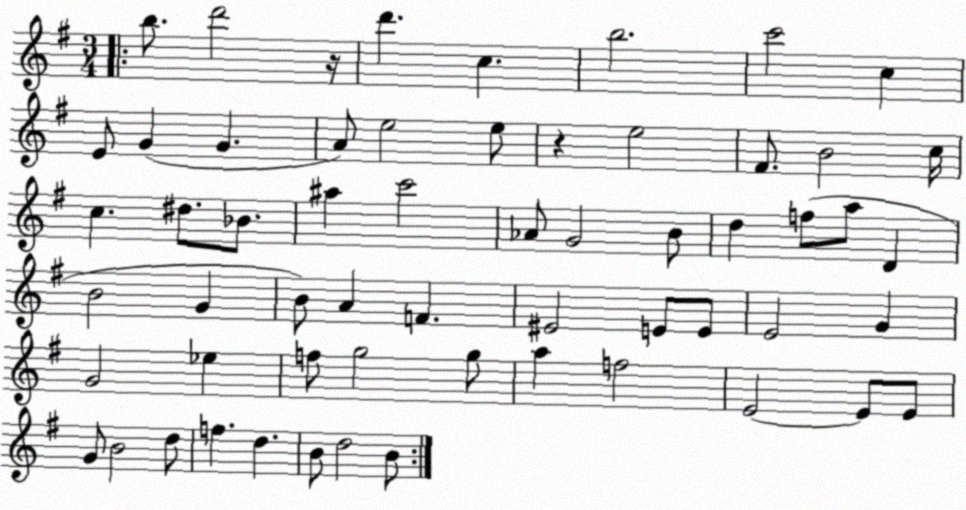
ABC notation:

X:1
T:
M:3/4
L:1/8
K:G
|: b3/2 d'4 z/2 | d'3 c3 | b6 | c'4 c2 |
E (G2 G3 | A) e4 e | z2 e4 | F3/2 B4 c/2 |
c3 ^d3/2 _B3/2 | ^a2 c'4 | _A G4 B | d2 (=f a D2 |
B4 G2 | B) A2 =F3 | ^E4 =E =E | E4 G2 |
G4 _e2 | =f g4 g | a2 =f4 | E4- E E |
G B4 d | =f3 d3 | B d4 B :|